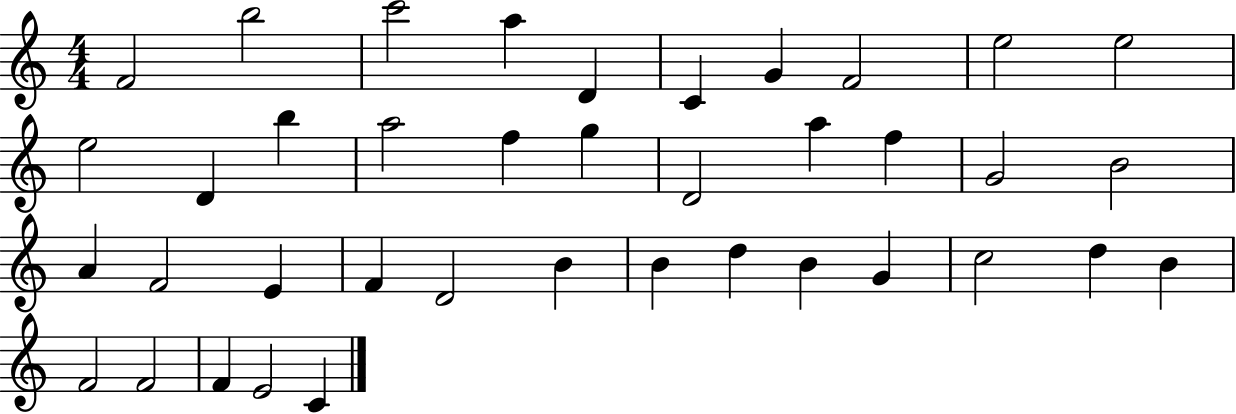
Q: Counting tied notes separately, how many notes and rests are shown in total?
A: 39